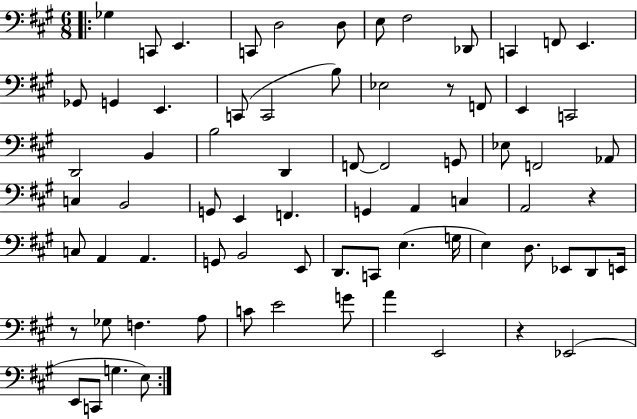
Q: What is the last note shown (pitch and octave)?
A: E3